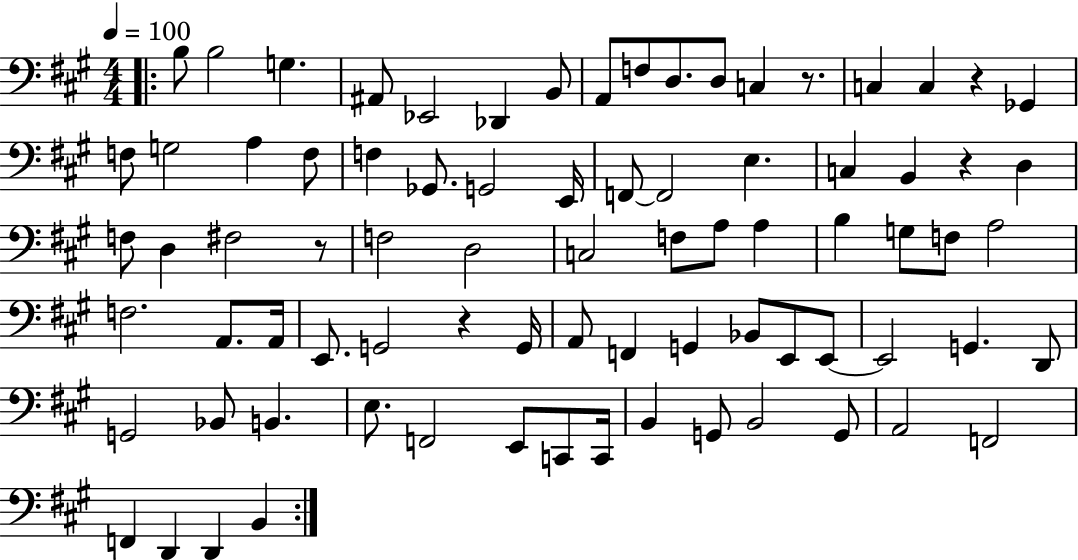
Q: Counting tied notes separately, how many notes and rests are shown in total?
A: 80